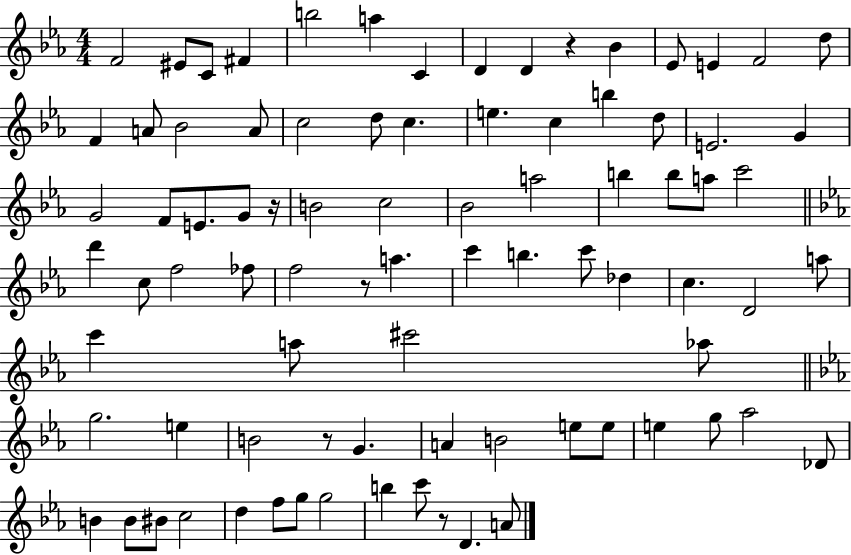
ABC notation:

X:1
T:
M:4/4
L:1/8
K:Eb
F4 ^E C ^F2 | =b4 =a2 C2 | D2 D2 z2 B2 | E =E2 F4 d |
F2 =A B4 =A | c4 d c3 | =e3 c2 =b2 d | =E6 G2 |
G4 F =E3/2 G z/2 | =B4 c4 | B4 =a4 | =b2 =b =a c'4 ||
K:Eb
d'2 c f4 _f | f4 z =a3 | c'2 =b3 c' _d2 | c3 D4 =a |
c'2 =a ^c'4 _a ||
K:Eb
g6 =e2 | =B4 z G3 | =A2 =B4 =e =e | =e2 g a4 _D |
=B2 =B ^B c4 | d2 f g g4 | =b2 c' z D3 =A |]